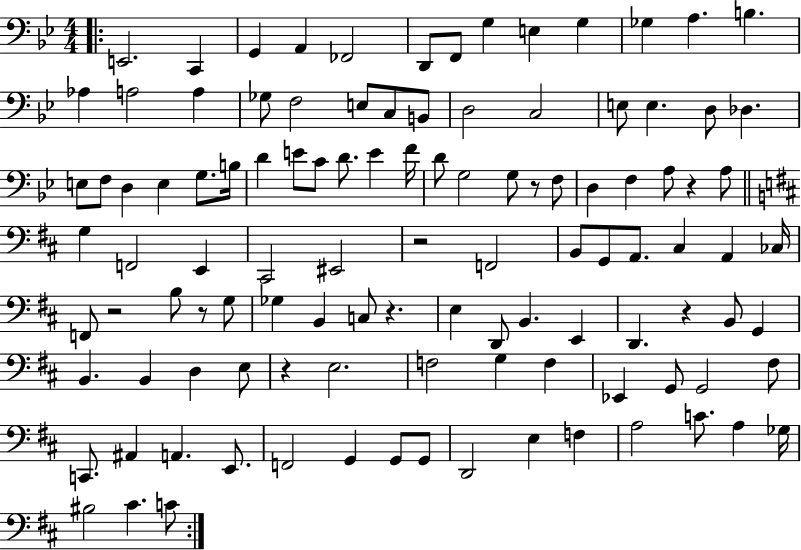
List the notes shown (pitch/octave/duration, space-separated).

E2/h. C2/q G2/q A2/q Fb2/h D2/e F2/e G3/q E3/q G3/q Gb3/q A3/q. B3/q. Ab3/q A3/h A3/q Gb3/e F3/h E3/e C3/e B2/e D3/h C3/h E3/e E3/q. D3/e Db3/q. E3/e F3/e D3/q E3/q G3/e. B3/s D4/q E4/e C4/e D4/e. E4/q F4/s D4/e G3/h G3/e R/e F3/e D3/q F3/q A3/e R/q A3/e G3/q F2/h E2/q C#2/h E#2/h R/h F2/h B2/e G2/e A2/e. C#3/q A2/q Cb3/s F2/e R/h B3/e R/e G3/e Gb3/q B2/q C3/e R/q. E3/q D2/e B2/q. E2/q D2/q. R/q B2/e G2/q B2/q. B2/q D3/q E3/e R/q E3/h. F3/h G3/q F3/q Eb2/q G2/e G2/h F#3/e C2/e. A#2/q A2/q. E2/e. F2/h G2/q G2/e G2/e D2/h E3/q F3/q A3/h C4/e. A3/q Gb3/s B#3/h C#4/q. C4/e